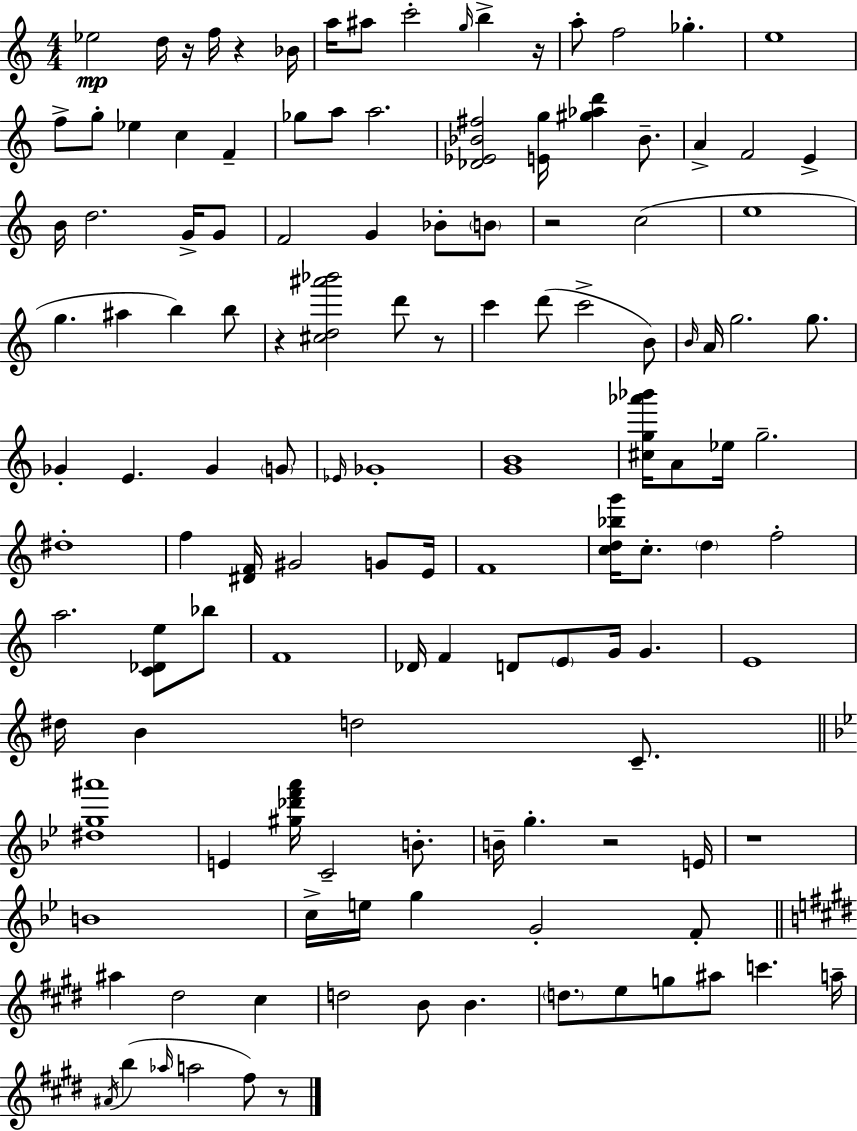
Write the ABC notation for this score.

X:1
T:
M:4/4
L:1/8
K:C
!mp!_e4 d/2 z/2 f/2 z2 _B/2 | a/2 ^a .c'4 {g/2} !accent!b2 z/2 | .a f4 ._g3 | e8 |
!accent!f .g _e2 c2 !tenuto!F2 | _g a a6 | [_D_E_B^f]4 [=Eg]/2 [^g_a=d']2 !tenuto!_B3/2 | !accent!A2 F4 !accent!E2 |
B/2 d6 !accent!G/2 G | F4 G2 ._B =B | z4 (c4 | e8 |
g3 ^a2 b2) b | z2 [^cd^a'_b']4 d' z | c'2 (d' !accent!c'4 B) | {B/2} A/2 g6 g3/2 |
._G2 E3 _G2 =G | {_E/2} ._G8 | [GB]8 | [^cg_a'_b']/2 =A _e/2 !tenuto!g6 |
.^d8 | f2 [^DF]/2 ^G4 =G E/2 | F8 | [cd_bg']/2 .c3/2 d2 .f4 |
a6 [C_De] _b | F8 | _D/2 F2 =D E G/2 G3 | E8 |
^d/2 B2 =d4 !tenuto!C3/2 ||
K:Bb
[^dg^a']8 | =E2 [^g_d'f'a']/2 !tenuto!C4 .=B3/2 | !tenuto!=B/2 .g3 z4 =E/2 | z8 |
=B8 | !accent!c/2 =e/2 g2 .G4 .F ||
K:E
^a2 d4 c2 | =d4 B B3 | =d3/2 e =g ^a =c'3 !tenuto!=a/2 | {/^A/2} (b2 {_a/2} =a4 f) z |]